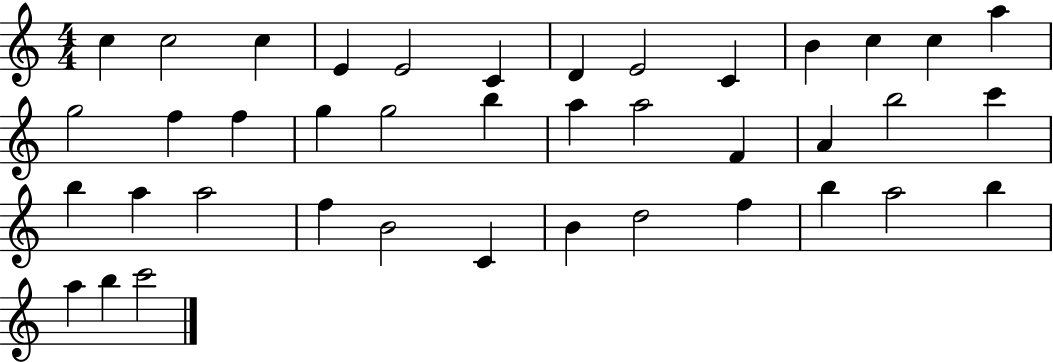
X:1
T:
M:4/4
L:1/8
K:C
c2 c4 c2 | E2 E4 C2 | D2 E4 C2 | B2 c2 c2 a2 |
g4 f2 f2 | g2 g4 b2 | a2 a4 F2 | A2 b4 c'2 |
b2 a2 a4 | f2 B4 C2 | B2 d4 f2 | b2 a4 b2 |
a2 b2 c'4 |]